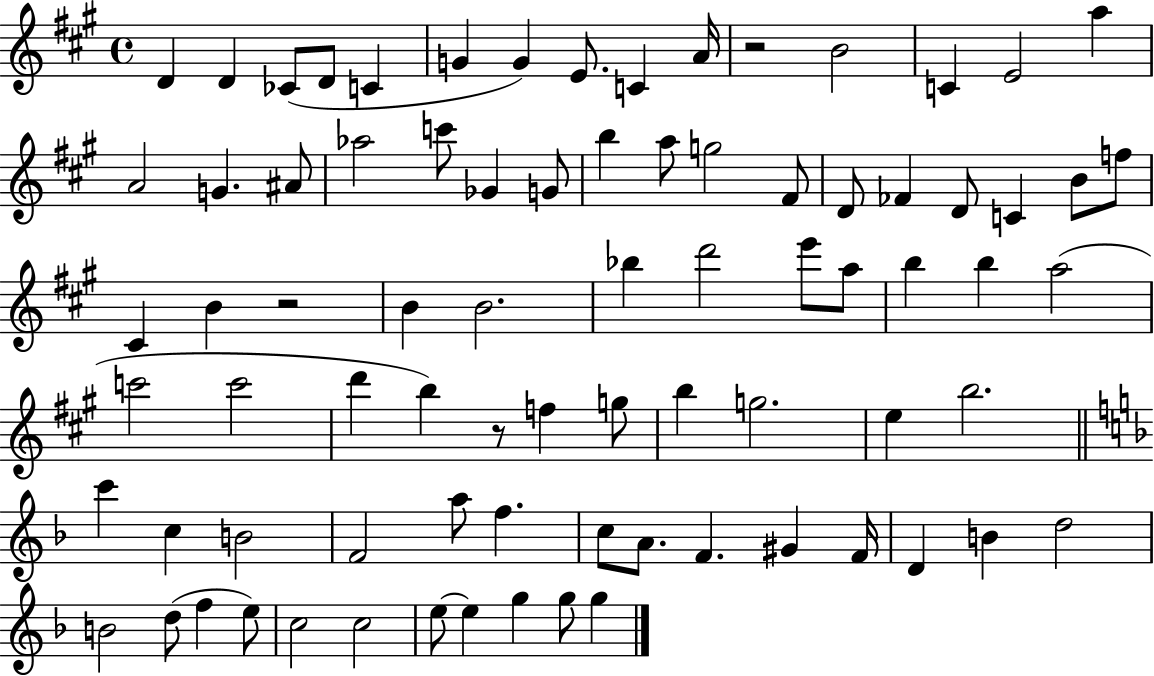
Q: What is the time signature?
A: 4/4